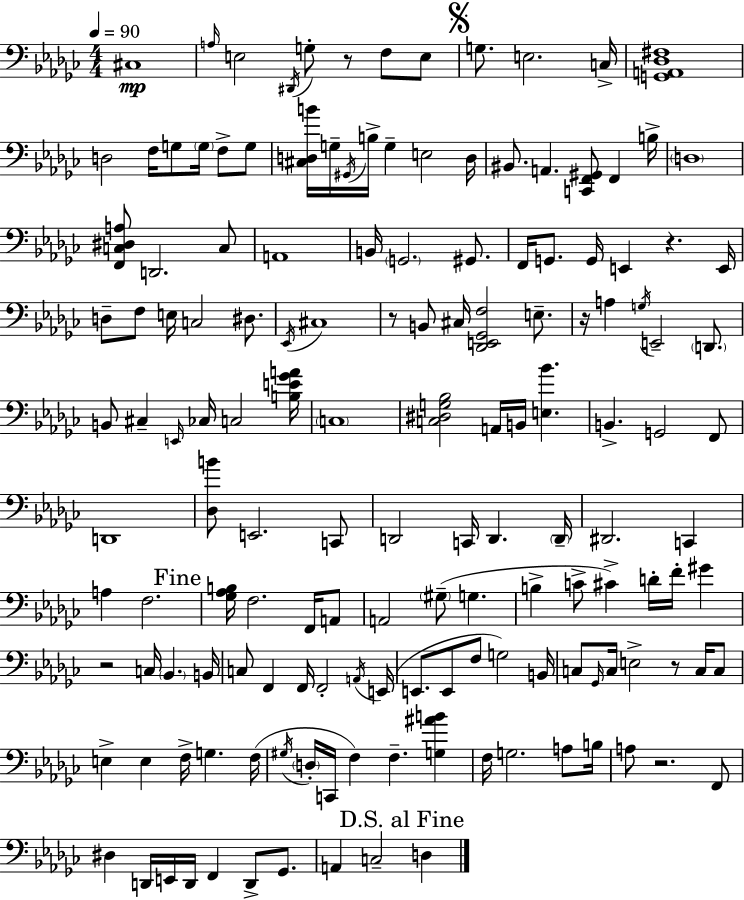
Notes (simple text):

C#3/w {A3/s} E3/h {D#2/s} G3/e R/e F3/e E3/e G3/e. E3/h. C3/s [G2,A2,Db3,F#3]/w D3/h F3/s G3/e G3/s F3/e G3/e [C#3,D3,B4]/s G3/s {G#2/s} B3/s G3/q E3/h D3/s B#2/e. A2/q. [C2,F2,G#2]/e F2/q B3/s D3/w [F2,C3,D#3,A3]/e D2/h. C3/e A2/w B2/s G2/h. G#2/e. F2/s G2/e. G2/s E2/q R/q. E2/s D3/e F3/e E3/s C3/h D#3/e. {Eb2/s} C#3/w R/e B2/e C#3/s [Db2,E2,Gb2,F3]/h E3/e. R/s A3/q {G3/s} E2/h D2/e. B2/e C#3/q {E2/s} Cb3/s C3/h [B3,E4,Gb4,A4]/s C3/w [C3,D#3,G3,Bb3]/h A2/s B2/s [E3,Bb4]/q. B2/q. G2/h F2/e D2/w [Db3,B4]/e E2/h. C2/e D2/h C2/s D2/q. D2/s D#2/h. C2/q A3/q F3/h. [Gb3,Ab3,B3]/s F3/h. F2/s A2/e A2/h G#3/e G3/q. B3/q C4/e C#4/q D4/s F4/s G#4/q R/h C3/s Bb2/q. B2/s C3/e F2/q F2/s F2/h {A2/s} E2/s E2/e. E2/e F3/e G3/h B2/s C3/e {Gb2/s} C3/s E3/h R/e C3/s C3/e E3/q E3/q F3/s G3/q. F3/s {G#3/s} D3/s C2/s F3/q F3/q. [G3,A#4,B4]/q F3/s G3/h. A3/e B3/s A3/e R/h. F2/e D#3/q D2/s E2/s D2/s F2/q D2/e Gb2/e. A2/q C3/h D3/q